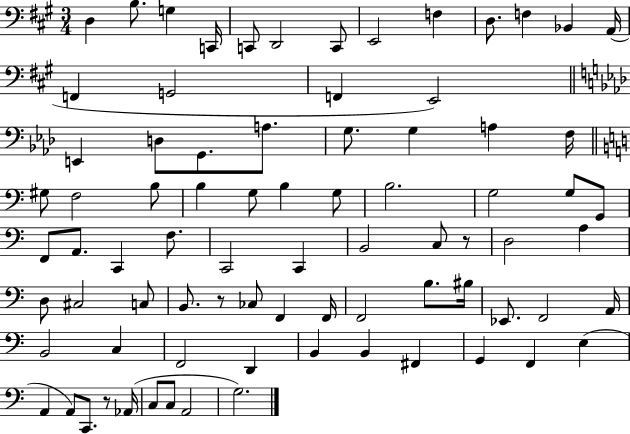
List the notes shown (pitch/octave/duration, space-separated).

D3/q B3/e. G3/q C2/s C2/e D2/h C2/e E2/h F3/q D3/e. F3/q Bb2/q A2/s F2/q G2/h F2/q E2/h E2/q D3/e G2/e. A3/e. G3/e. G3/q A3/q F3/s G#3/e F3/h B3/e B3/q G3/e B3/q G3/e B3/h. G3/h G3/e G2/e F2/e A2/e. C2/q F3/e. C2/h C2/q B2/h C3/e R/e D3/h A3/q D3/e C#3/h C3/e B2/e. R/e Cb3/e F2/q F2/s F2/h B3/e. B#3/s Eb2/e. F2/h A2/s B2/h C3/q F2/h D2/q B2/q B2/q F#2/q G2/q F2/q E3/q A2/q A2/e C2/e. R/e Ab2/s C3/e C3/e A2/h G3/h.